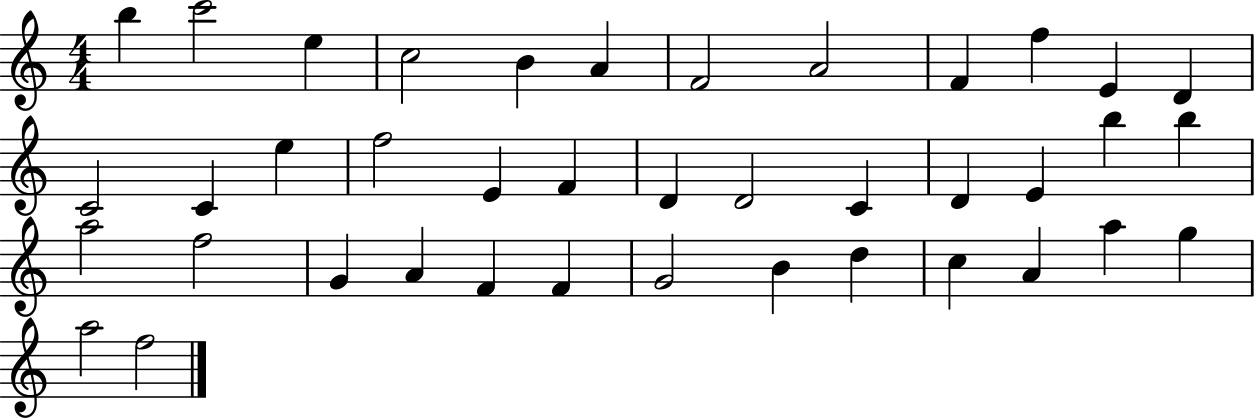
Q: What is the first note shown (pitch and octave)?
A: B5